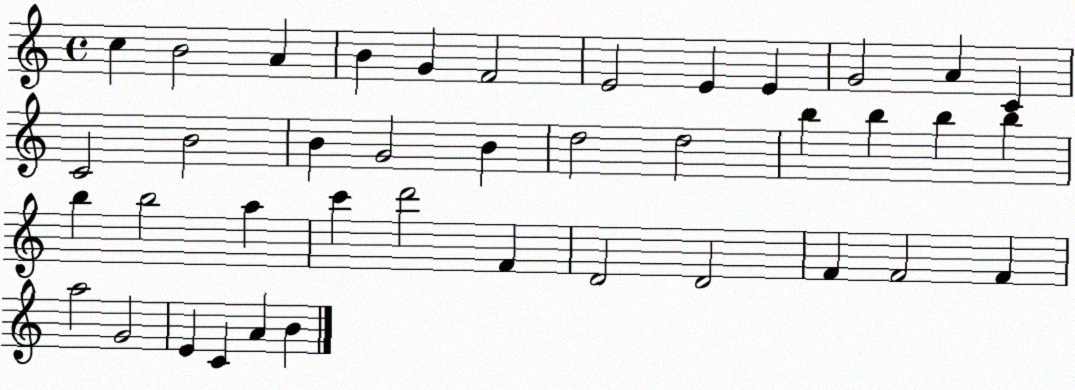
X:1
T:
M:C
L:1/8
K:C
c2 B4 A2 | B2 G2 F4 | E4 E2 E2 | G4 A2 C2 |
C4 B4 | B2 G4 B2 | d4 d4 | b2 b2 b2 b2 |
b2 b4 a2 | c'2 d'4 F2 | D4 D4 | F2 F4 F2 |
a4 G4 | E2 C2 A2 B2 |]